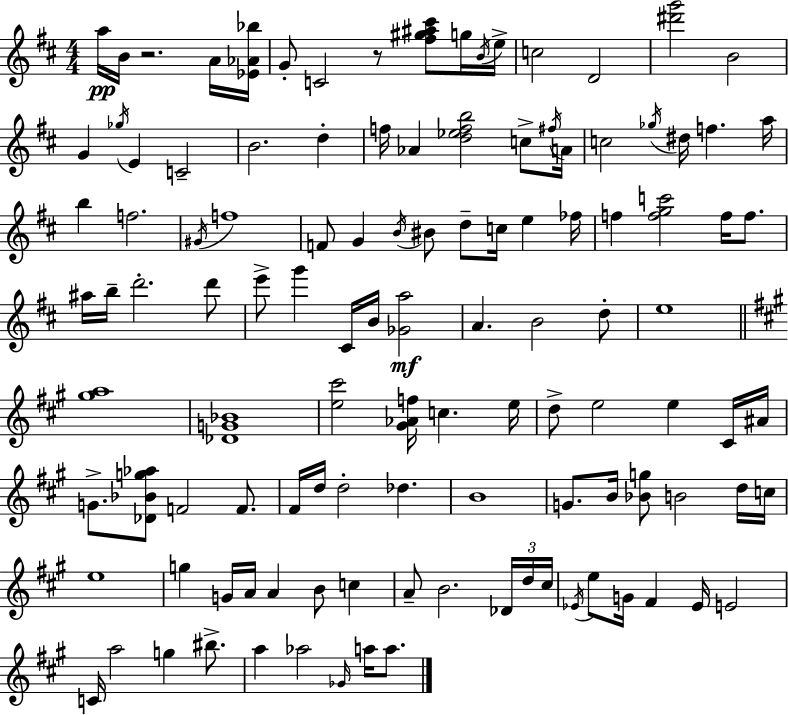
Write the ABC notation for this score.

X:1
T:
M:4/4
L:1/8
K:D
!pp!a/2 B/2 z6 A/2 [_E_A_b]/2 | .G =C4 z [f^g^a^c'] =g/2 {/B/2} !accent!e/2 | =c4 D4 | [^d'g']4 B4 |
G2 {/_g/2} E2 !tenuto!=C4 | B6 .d2 | =f/2 _A2 [d_e=fb]4 !accent!=c {/^f/2} =A/2 | =c4 {/_g/2} ^d/2 =f3 a/2 |
b2 =f6 | {/^G/2} =f8 | =F G2 {/B/2} ^B !tenuto!d =c/2 e2 _f/2 | =f2 [=fg=c']4 =f/2 =f3/2 |
^a/2 !tenuto!b/2 .d'6 d' | !accent!e' g'2 C/2 B/2 !mf![_Ga]4 | A3 B4 .d | e8 ||
K:A
[ga]8 | [_D=G_B]8 | [ec']4 [G_A=f]/2 =c3 e/2 | !accent!d e4 e2 C/2 ^A/2 |
!accent!=G3/2 [_D_B=g_a] =F4 =F3/2 | F/2 d/2 .d4 _d3 | B8 | =G3/2 B/2 [_B=g] =B4 d/2 =c/2 |
e8 | =g2 =G/2 A/2 A2 B =c2 | !tenuto!A B6 (3_D/2 =d/2 c/2 | {/_E/2} =e =G/2 F2 _E/2 =E4 |
=C/2 a4 =g2 !accent!^b3/2 | a2 _a4 {_G/2} =a/2 =a3/2 |]